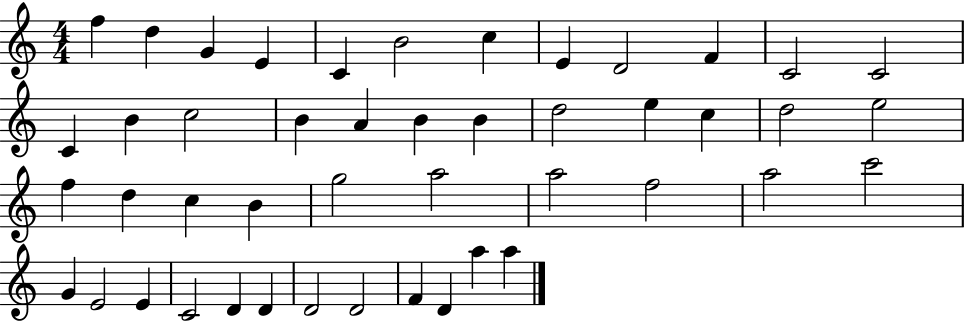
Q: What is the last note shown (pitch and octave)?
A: A5